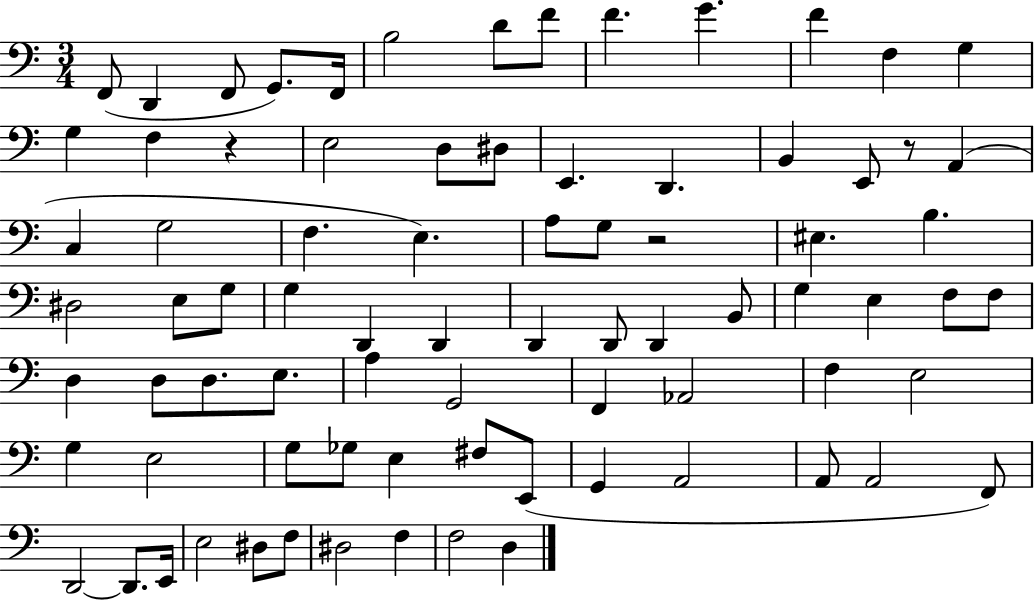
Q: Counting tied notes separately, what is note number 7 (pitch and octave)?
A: D4